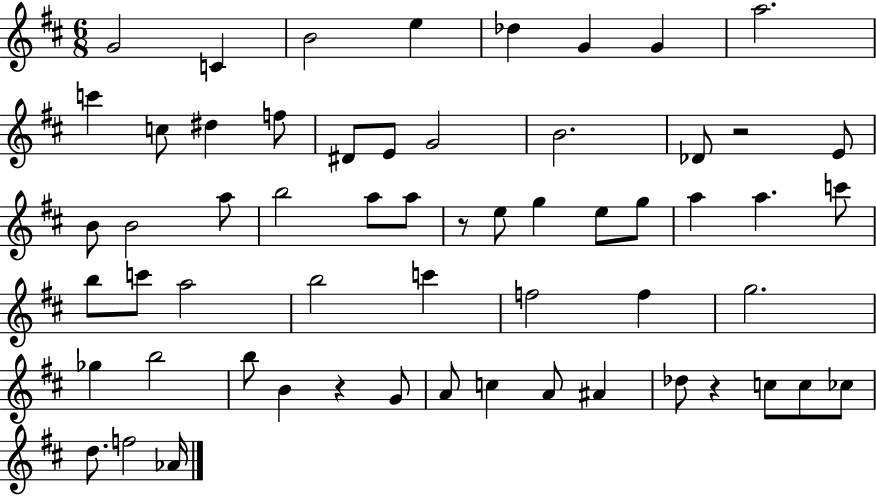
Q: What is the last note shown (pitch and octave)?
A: Ab4